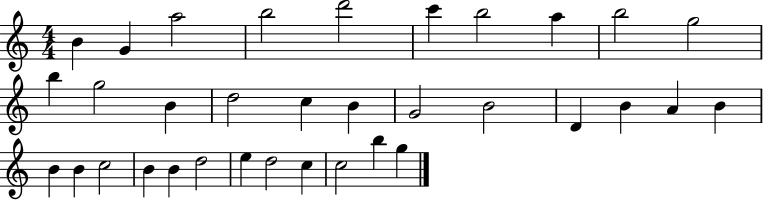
X:1
T:
M:4/4
L:1/8
K:C
B2 G2 a4 | b4 d'4 | c'2 b4 a2 | b4 g4 |
b2 g4 B2 | d4 c2 B2 | G4 B4 | D2 B2 A2 B2 |
B2 B2 c4 | B2 B2 d4 | e2 d4 c2 | c4 b2 g2 |]